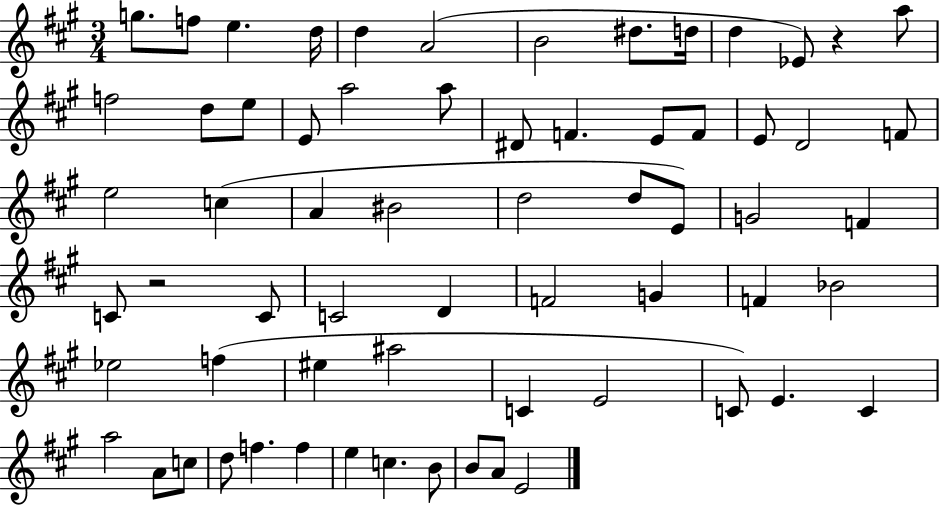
{
  \clef treble
  \numericTimeSignature
  \time 3/4
  \key a \major
  g''8. f''8 e''4. d''16 | d''4 a'2( | b'2 dis''8. d''16 | d''4 ees'8) r4 a''8 | \break f''2 d''8 e''8 | e'8 a''2 a''8 | dis'8 f'4. e'8 f'8 | e'8 d'2 f'8 | \break e''2 c''4( | a'4 bis'2 | d''2 d''8 e'8) | g'2 f'4 | \break c'8 r2 c'8 | c'2 d'4 | f'2 g'4 | f'4 bes'2 | \break ees''2 f''4( | eis''4 ais''2 | c'4 e'2 | c'8) e'4. c'4 | \break a''2 a'8 c''8 | d''8 f''4. f''4 | e''4 c''4. b'8 | b'8 a'8 e'2 | \break \bar "|."
}